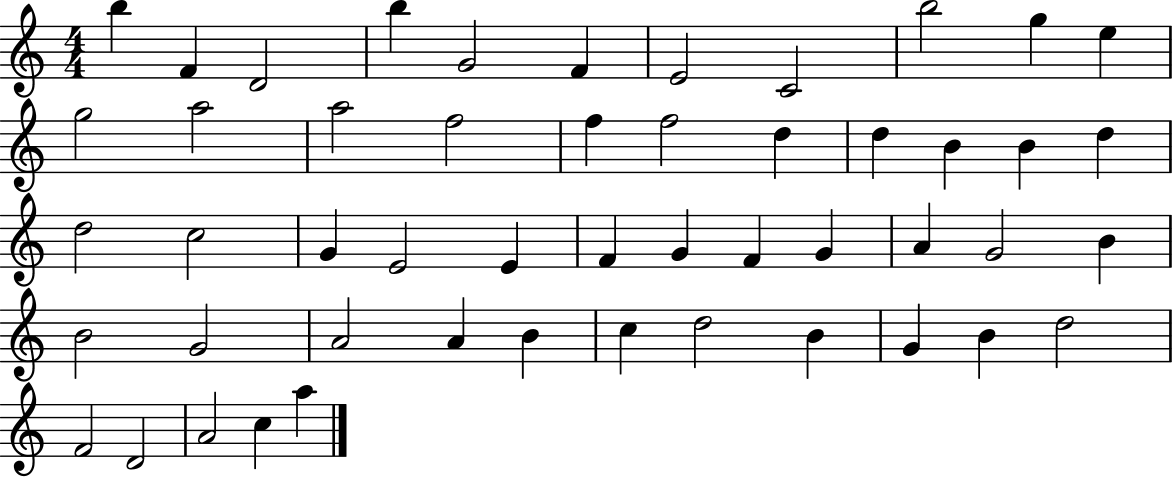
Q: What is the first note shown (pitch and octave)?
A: B5